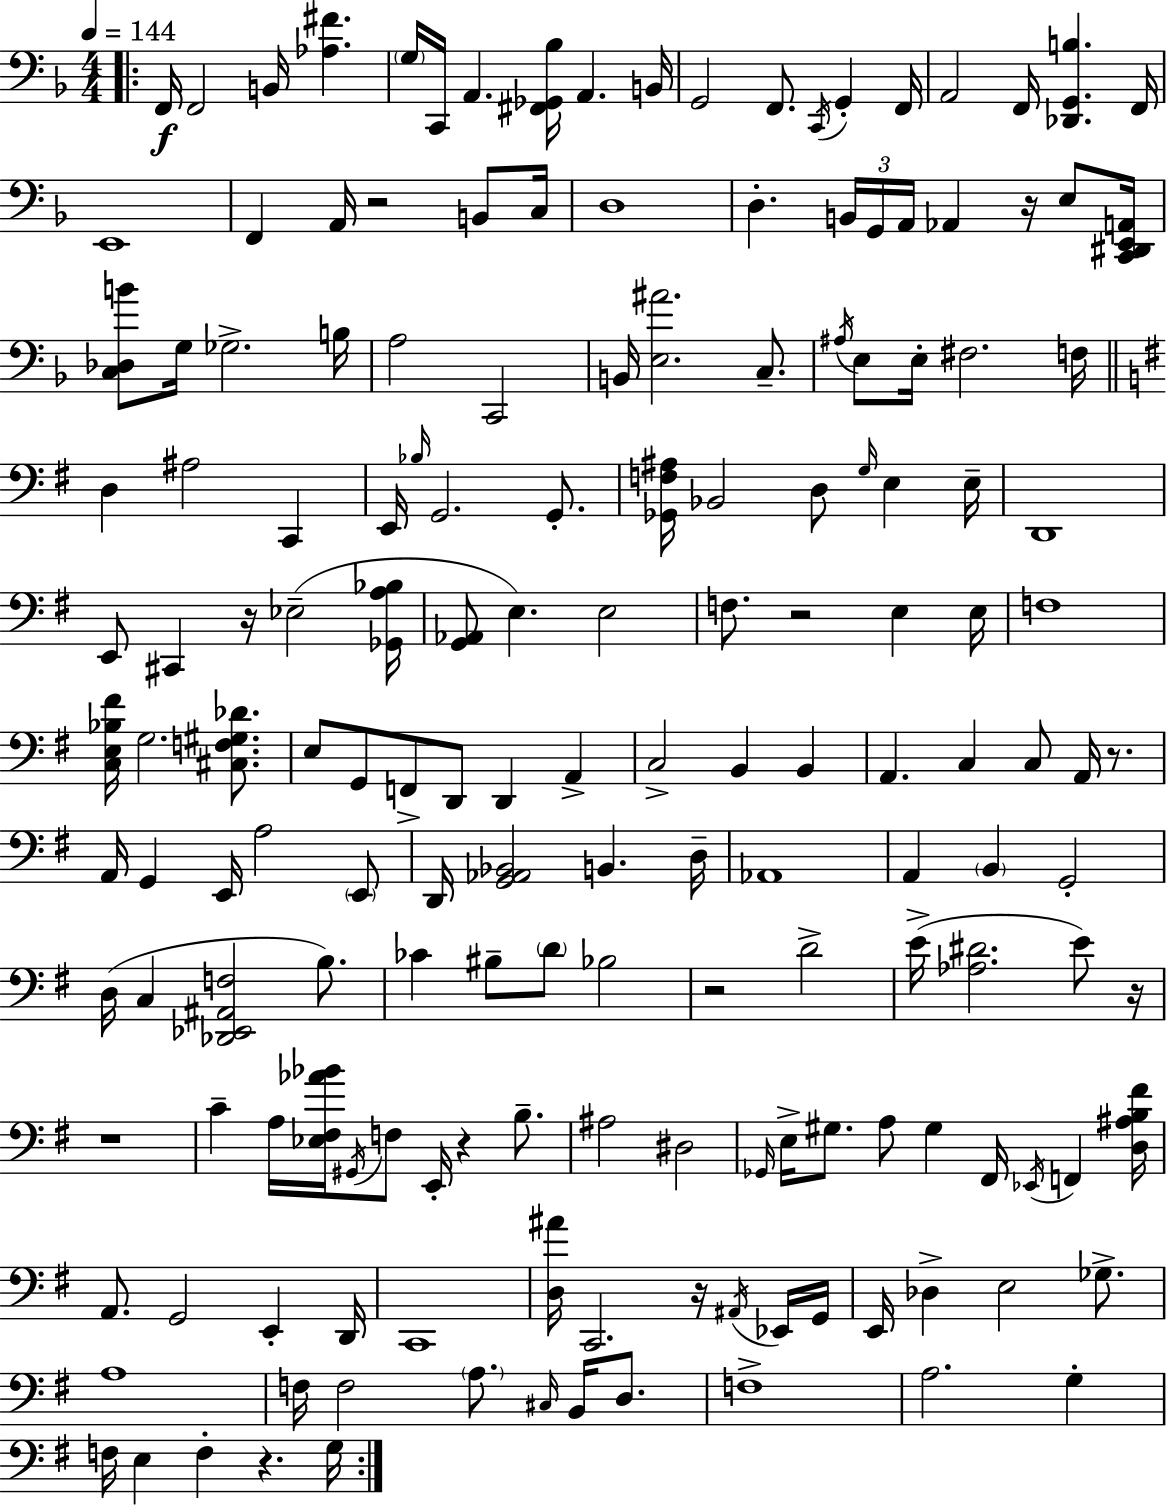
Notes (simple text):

F2/s F2/h B2/s [Ab3,F#4]/q. G3/s C2/s A2/q. [F#2,Gb2,Bb3]/s A2/q. B2/s G2/h F2/e. {C2/s} G2/q F2/s A2/h F2/s [Db2,G2,B3]/q. F2/s E2/w F2/q A2/s R/h B2/e C3/s D3/w D3/q. 3(B2/s G2/s A2/s) Ab2/q R/s E3/e [C2,D#2,E2,A2]/s [C3,Db3,B4]/e G3/s Gb3/h. B3/s A3/h C2/h B2/s [E3,A#4]/h. C3/e. {A#3/s} E3/e E3/s F#3/h. F3/s D3/q A#3/h C2/q E2/s {Bb3/s} G2/h. G2/e. [Gb2,F3,A#3]/s Bb2/h D3/e {G3/s} E3/q E3/s D2/w E2/e C#2/q R/s Eb3/h [Gb2,A3,Bb3]/s [G2,Ab2]/e E3/q. E3/h F3/e. R/h E3/q E3/s F3/w [C3,E3,Bb3,F#4]/s G3/h. [C#3,F3,G#3,Db4]/e. E3/e G2/e F2/e D2/e D2/q A2/q C3/h B2/q B2/q A2/q. C3/q C3/e A2/s R/e. A2/s G2/q E2/s A3/h E2/e D2/s [G2,Ab2,Bb2]/h B2/q. D3/s Ab2/w A2/q B2/q G2/h D3/s C3/q [Db2,Eb2,A#2,F3]/h B3/e. Cb4/q B#3/e D4/e Bb3/h R/h D4/h E4/s [Ab3,D#4]/h. E4/e R/s R/w C4/q A3/s [Eb3,F#3,Ab4,Bb4]/s {G#2/s} F3/e E2/s R/q B3/e. A#3/h D#3/h {Gb2/s} E3/s G#3/e. A3/e G#3/q F#2/s {Eb2/s} F2/q [D3,A#3,B3,F#4]/s A2/e. G2/h E2/q D2/s C2/w [D3,A#4]/s C2/h. R/s {A#2/s} Eb2/s G2/s E2/s Db3/q E3/h Gb3/e. A3/w F3/s F3/h A3/e. {C#3/s} B2/s D3/e. F3/w A3/h. G3/q F3/s E3/q F3/q R/q. G3/s